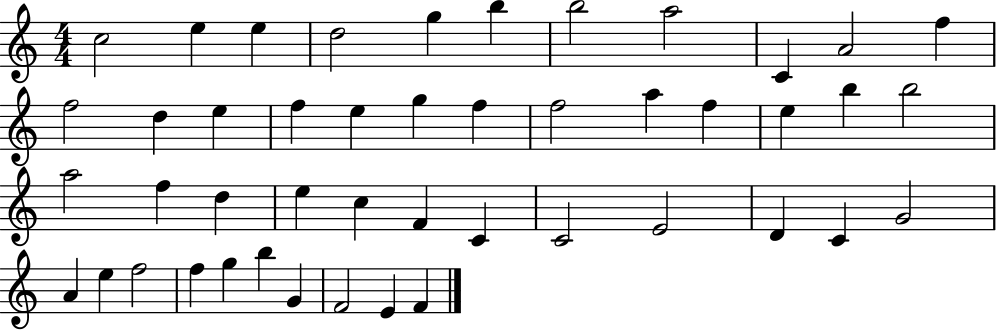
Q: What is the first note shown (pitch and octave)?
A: C5